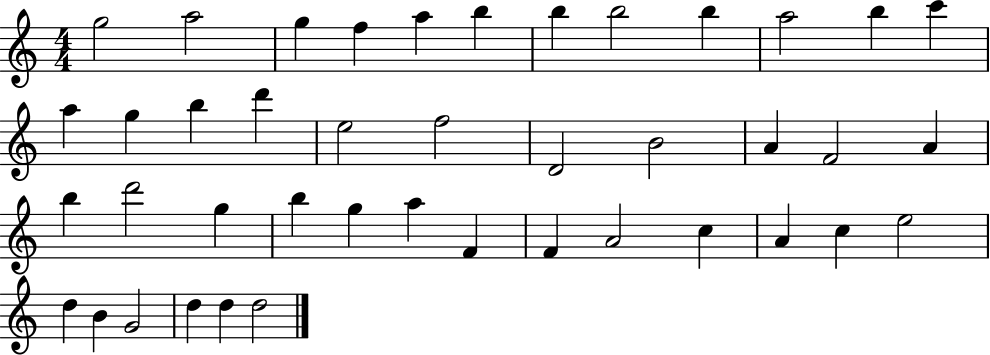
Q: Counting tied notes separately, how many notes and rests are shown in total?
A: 42